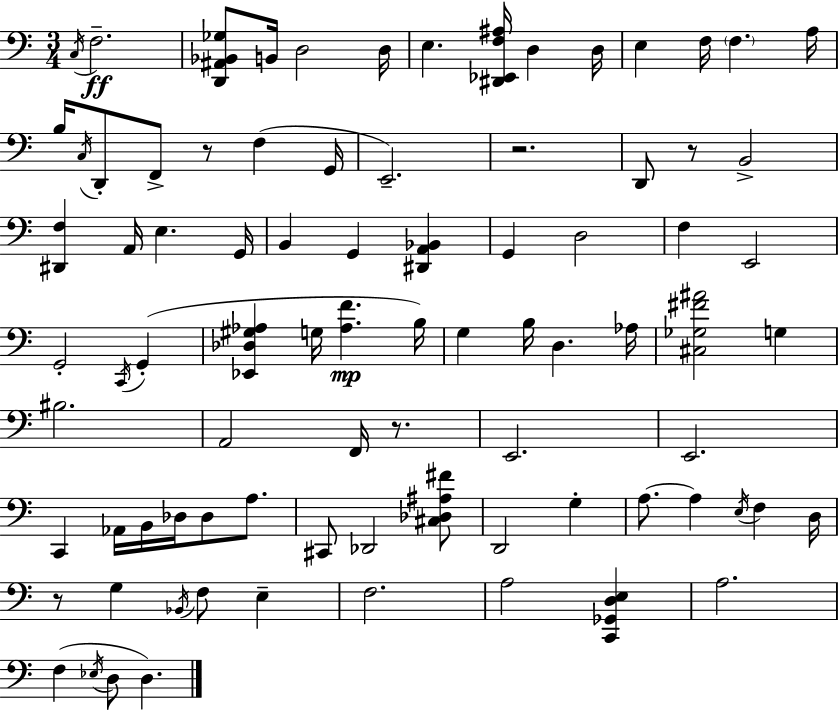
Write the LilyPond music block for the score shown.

{
  \clef bass
  \numericTimeSignature
  \time 3/4
  \key c \major
  \acciaccatura { c16 }\ff f2.-- | <d, ais, bes, ges>8 b,16 d2 d16 | e4. <dis, ees, f ais>16 d4 d16 | e4 f16 \parenthesize f4. a16 | \break b16 \acciaccatura { c16 } d,8-. f,8-> r8 f4( g,16 | e,2.--) | r2. | d,8 r8 b,2-> | \break <dis, f>4 a,16 e4. g,16 | b,4 g,4 <dis, a, bes,>4 | g,4 d2 | f4 e,2 | \break g,2-. \acciaccatura { c,16 }( g,4-. | <ees, des gis aes>4 g16 <aes f'>4.\mp b16) | g4 b16 d4. aes16 | <cis ges fis' ais'>2 g4 | \break bis2. | a,2 f,16 r8. | e,2. | e,2. | \break c,4 aes,16 b,16 des16 des8 a8. | cis,8 des,2 <cis des ais fis'>8 | d,2 g4-. | a8.~ a4 \acciaccatura { e16 } f4 d16 | \break r8 g4 \acciaccatura { bes,16 } f8 e4-- | f2. | a2 <c, ges, d e>4 | a2. | \break f4( \acciaccatura { ees16 } d8 d4.) | \bar "|."
}